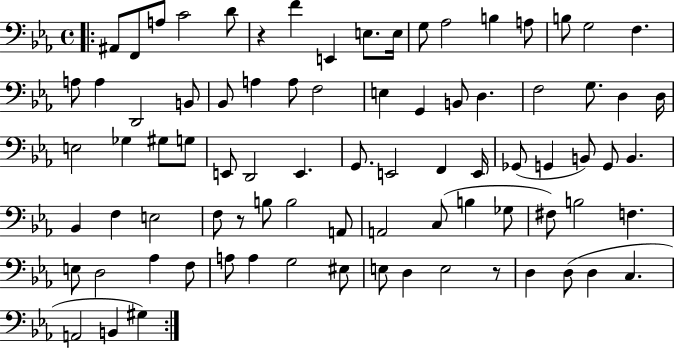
X:1
T:
M:C
L:1/8
K:Eb clef=bass
|: ^A,, F,, =A, C4 D | z2 F2 =E,,2 =E,3/2 =E,/2 | G, A,4 =B,2 =A, | =B, G,4 F,3 |
=A, =A,2 D,,4 =B,, | B,, =A,2 =A, F,4 | =E,2 G,,2 =B,, D,3 | F,4 G,3/2 D,2 D,/2 |
=E,4 _G,2 ^G, =G, | =E,, D,,4 =E,,3 | G,,3/2 =E,,4 F,,2 =E,,/2 | (_G,, =G,,2 =B,,) =G,, =B,,3 |
B,,2 F,2 =E,4 | F, z =B, =B,4 =A,, | =A,,4 (C, =B,2 _G, | ^F,) =B,4 =F,3 |
=E, D,4 A,2 F, | =A, =A,2 G,4 ^E, | =E, D,2 =E,4 z | D,2 (D, D,2 C,3 |
=A,,4 =B,,2 ^G,2) :|